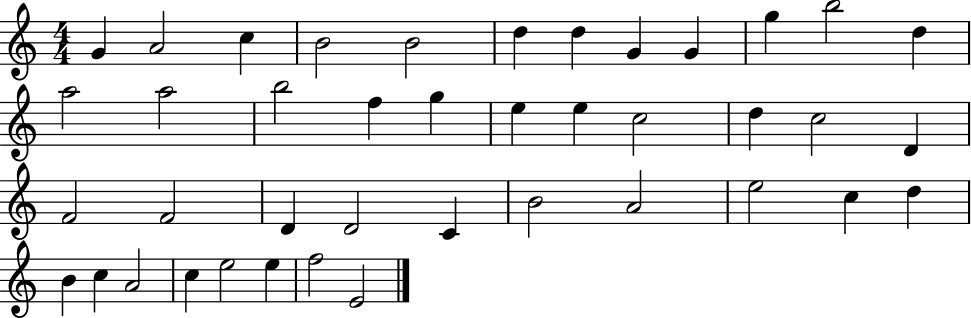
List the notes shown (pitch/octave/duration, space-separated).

G4/q A4/h C5/q B4/h B4/h D5/q D5/q G4/q G4/q G5/q B5/h D5/q A5/h A5/h B5/h F5/q G5/q E5/q E5/q C5/h D5/q C5/h D4/q F4/h F4/h D4/q D4/h C4/q B4/h A4/h E5/h C5/q D5/q B4/q C5/q A4/h C5/q E5/h E5/q F5/h E4/h